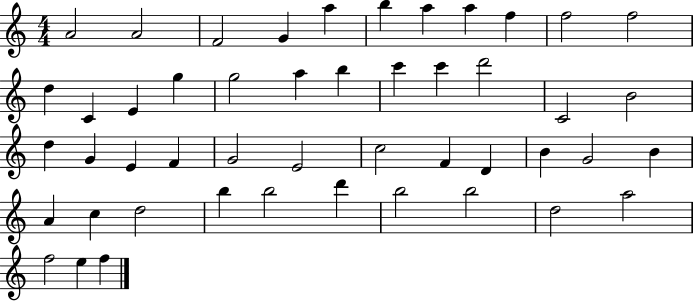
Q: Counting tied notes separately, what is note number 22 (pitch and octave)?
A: C4